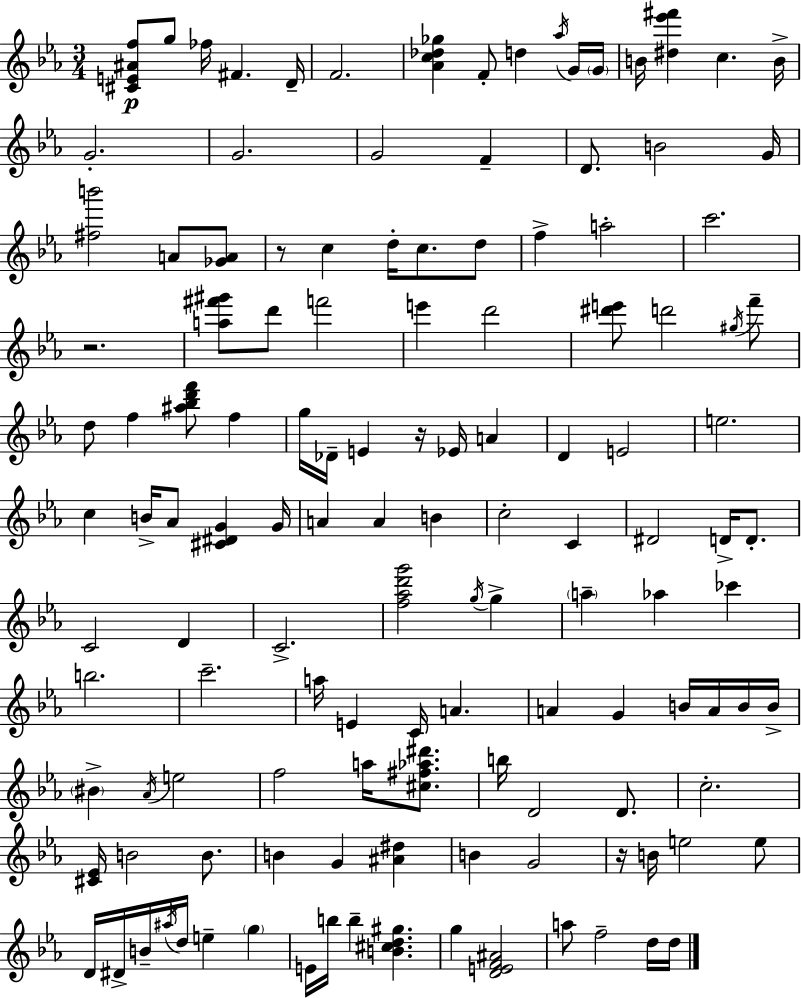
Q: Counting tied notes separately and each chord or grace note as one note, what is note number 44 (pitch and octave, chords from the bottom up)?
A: F5